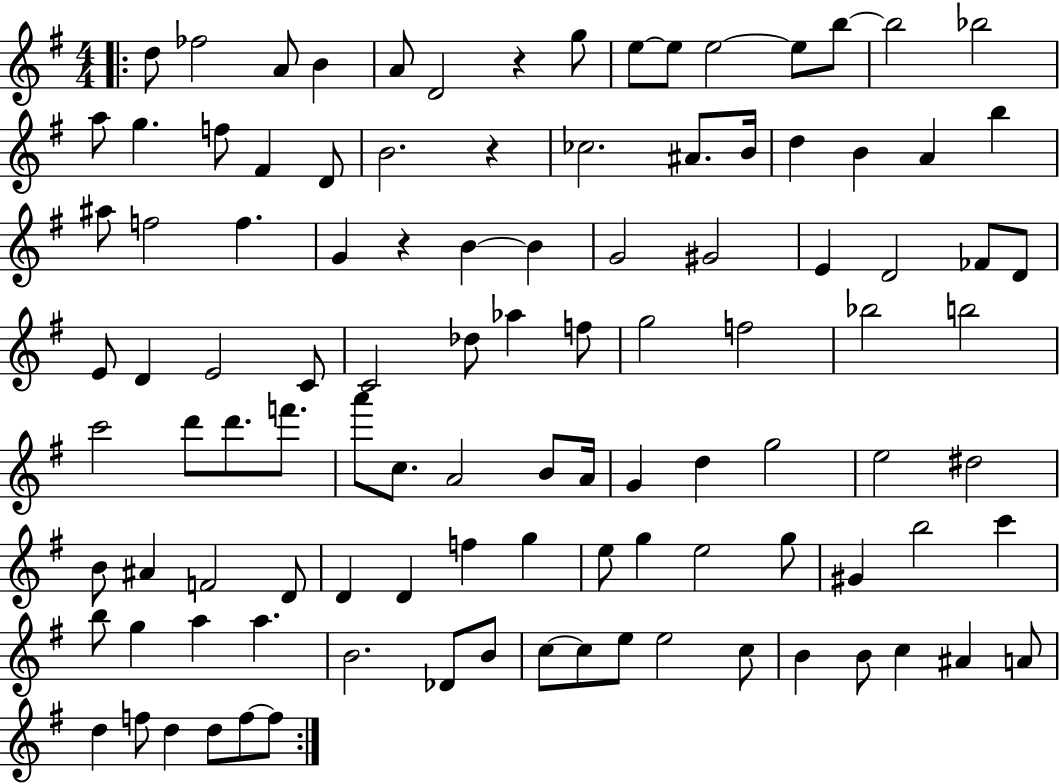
D5/e Fb5/h A4/e B4/q A4/e D4/h R/q G5/e E5/e E5/e E5/h E5/e B5/e B5/h Bb5/h A5/e G5/q. F5/e F#4/q D4/e B4/h. R/q Cb5/h. A#4/e. B4/s D5/q B4/q A4/q B5/q A#5/e F5/h F5/q. G4/q R/q B4/q B4/q G4/h G#4/h E4/q D4/h Fb4/e D4/e E4/e D4/q E4/h C4/e C4/h Db5/e Ab5/q F5/e G5/h F5/h Bb5/h B5/h C6/h D6/e D6/e. F6/e. A6/e C5/e. A4/h B4/e A4/s G4/q D5/q G5/h E5/h D#5/h B4/e A#4/q F4/h D4/e D4/q D4/q F5/q G5/q E5/e G5/q E5/h G5/e G#4/q B5/h C6/q B5/e G5/q A5/q A5/q. B4/h. Db4/e B4/e C5/e C5/e E5/e E5/h C5/e B4/q B4/e C5/q A#4/q A4/e D5/q F5/e D5/q D5/e F5/e F5/e